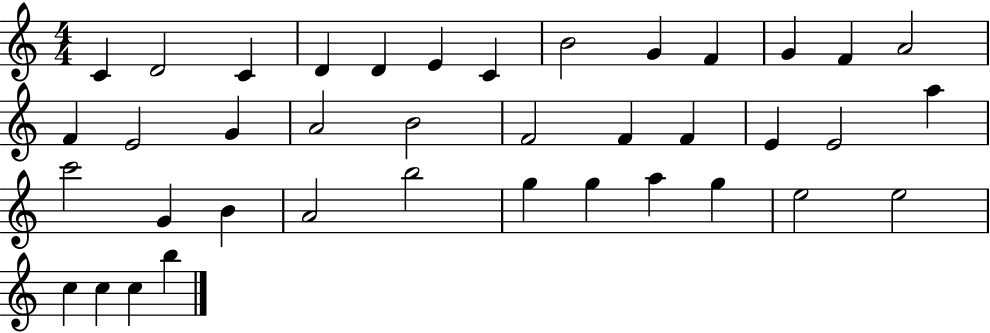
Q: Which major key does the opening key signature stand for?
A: C major